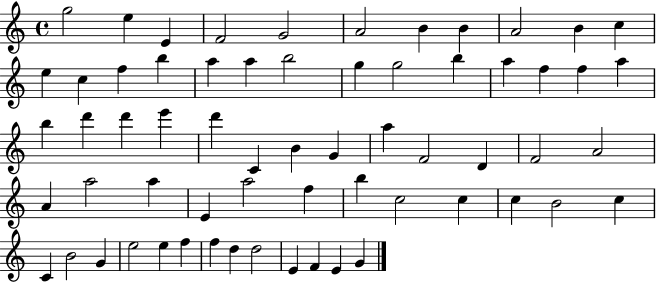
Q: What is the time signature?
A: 4/4